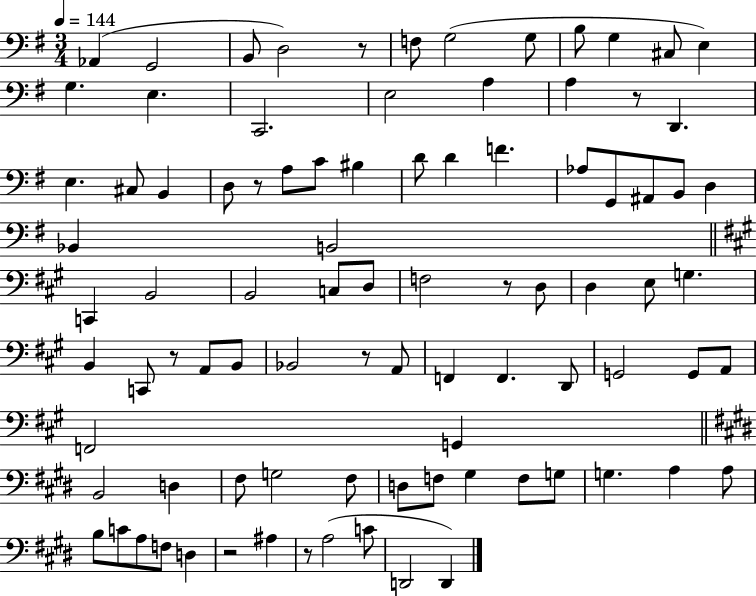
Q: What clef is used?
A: bass